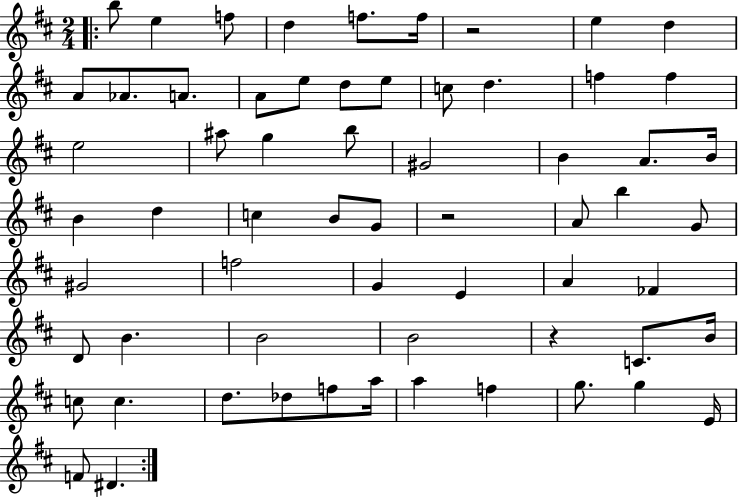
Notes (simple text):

B5/e E5/q F5/e D5/q F5/e. F5/s R/h E5/q D5/q A4/e Ab4/e. A4/e. A4/e E5/e D5/e E5/e C5/e D5/q. F5/q F5/q E5/h A#5/e G5/q B5/e G#4/h B4/q A4/e. B4/s B4/q D5/q C5/q B4/e G4/e R/h A4/e B5/q G4/e G#4/h F5/h G4/q E4/q A4/q Fb4/q D4/e B4/q. B4/h B4/h R/q C4/e. B4/s C5/e C5/q. D5/e. Db5/e F5/e A5/s A5/q F5/q G5/e. G5/q E4/s F4/e D#4/q.